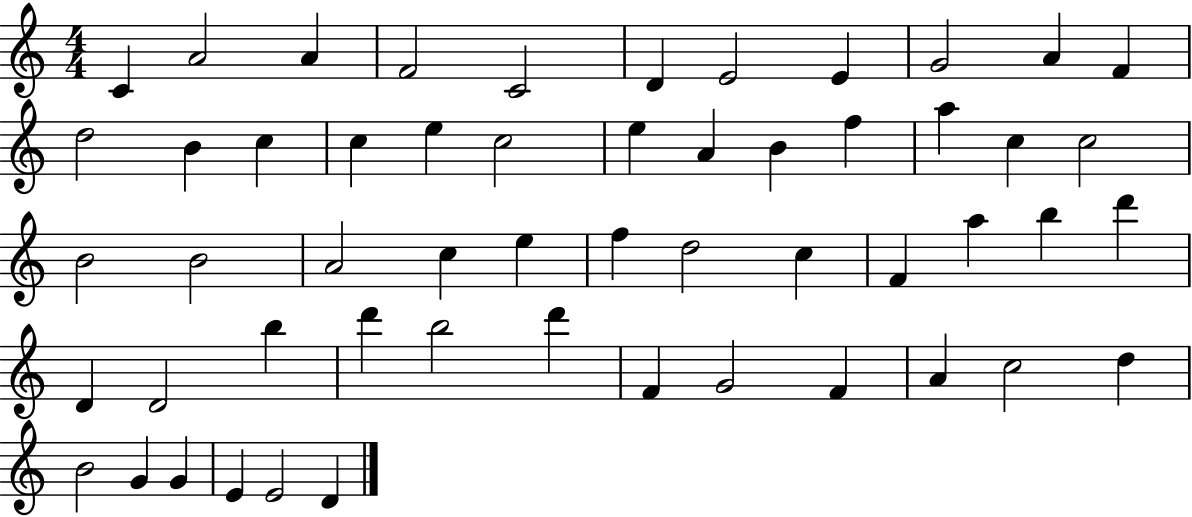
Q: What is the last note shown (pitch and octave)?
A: D4